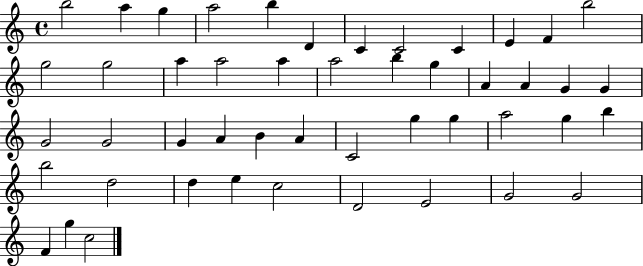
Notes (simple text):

B5/h A5/q G5/q A5/h B5/q D4/q C4/q C4/h C4/q E4/q F4/q B5/h G5/h G5/h A5/q A5/h A5/q A5/h B5/q G5/q A4/q A4/q G4/q G4/q G4/h G4/h G4/q A4/q B4/q A4/q C4/h G5/q G5/q A5/h G5/q B5/q B5/h D5/h D5/q E5/q C5/h D4/h E4/h G4/h G4/h F4/q G5/q C5/h